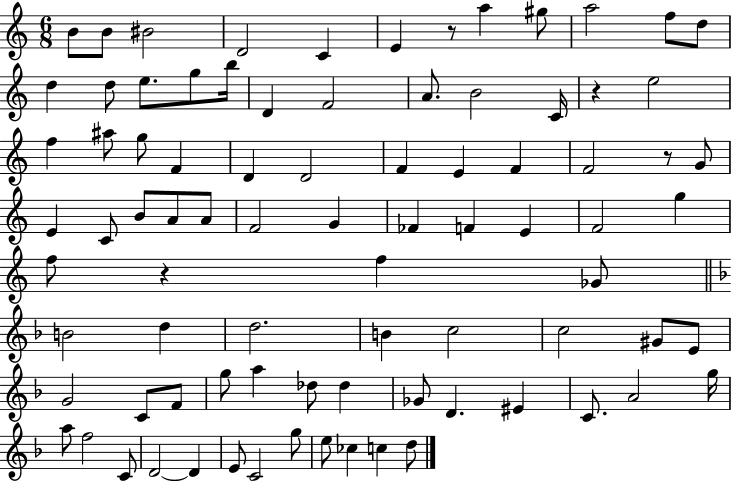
{
  \clef treble
  \numericTimeSignature
  \time 6/8
  \key c \major
  b'8 b'8 bis'2 | d'2 c'4 | e'4 r8 a''4 gis''8 | a''2 f''8 d''8 | \break d''4 d''8 e''8. g''8 b''16 | d'4 f'2 | a'8. b'2 c'16 | r4 e''2 | \break f''4 ais''8 g''8 f'4 | d'4 d'2 | f'4 e'4 f'4 | f'2 r8 g'8 | \break e'4 c'8 b'8 a'8 a'8 | f'2 g'4 | fes'4 f'4 e'4 | f'2 g''4 | \break f''8 r4 f''4 ges'8 | \bar "||" \break \key f \major b'2 d''4 | d''2. | b'4 c''2 | c''2 gis'8 e'8 | \break g'2 c'8 f'8 | g''8 a''4 des''8 des''4 | ges'8 d'4. eis'4 | c'8. a'2 g''16 | \break a''8 f''2 c'8 | d'2~ d'4 | e'8 c'2 g''8 | e''8 ces''4 c''4 d''8 | \break \bar "|."
}